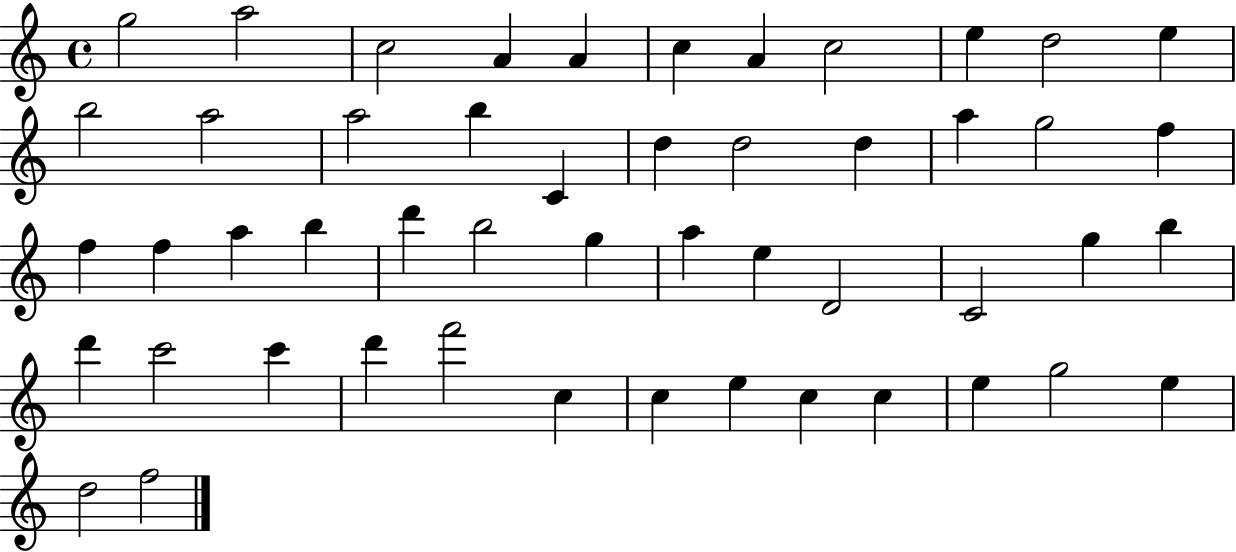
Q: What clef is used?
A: treble